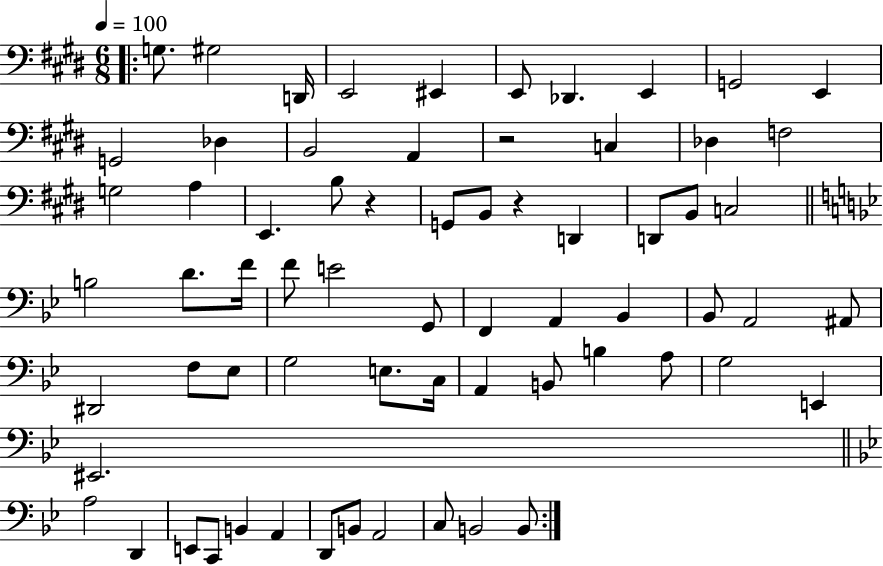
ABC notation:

X:1
T:
M:6/8
L:1/8
Q:1/4=100
K:E clef=bass
|: =G,3/2 ^G,4 =D,,/2 | E,,4 ^E,,2 | E,, _D,,3 E,,2 | =G,,4 E,,2 |
=G,,4 _D,2 | B,,4 A,,2 | z4 =C,2 | _D,2 =F,4 |
=G,4 A,2 | E,,3 B, z2 | =G,, B,, z2 =D,,2 | =D,, B,, =C,4 ||
K:Bb clef=bass
=B,4 D3/2 F/2 | F =E4 G,, | F,,2 A,,2 B,,2 | B,, A,,4 ^A,, |
^D,,4 F, E, | G,4 =E,3/2 C,/2 | A,,2 =B,, =B,2 A, | G,4 =E,,2 |
^E,,6 ||
K:Bb clef=bass
A,4 D,,2 | =E,, C,, =B,,2 A,,2 | D,, =B,, A,,4 | C, =B,,4 =B,, :|